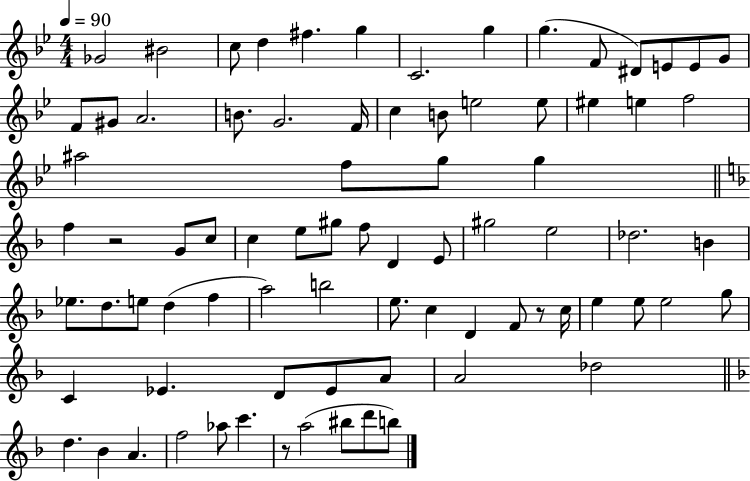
Gb4/h B#4/h C5/e D5/q F#5/q. G5/q C4/h. G5/q G5/q. F4/e D#4/e E4/e E4/e G4/e F4/e G#4/e A4/h. B4/e. G4/h. F4/s C5/q B4/e E5/h E5/e E#5/q E5/q F5/h A#5/h F5/e G5/e G5/q F5/q R/h G4/e C5/e C5/q E5/e G#5/e F5/e D4/q E4/e G#5/h E5/h Db5/h. B4/q Eb5/e. D5/e. E5/e D5/q F5/q A5/h B5/h E5/e. C5/q D4/q F4/e R/e C5/s E5/q E5/e E5/h G5/e C4/q Eb4/q. D4/e Eb4/e A4/e A4/h Db5/h D5/q. Bb4/q A4/q. F5/h Ab5/e C6/q. R/e A5/h B#5/e D6/e B5/e